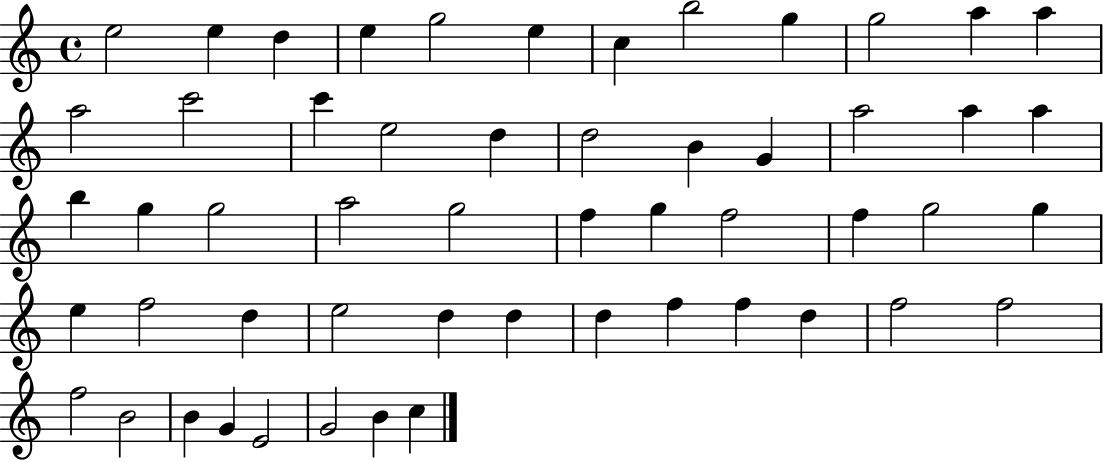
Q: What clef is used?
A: treble